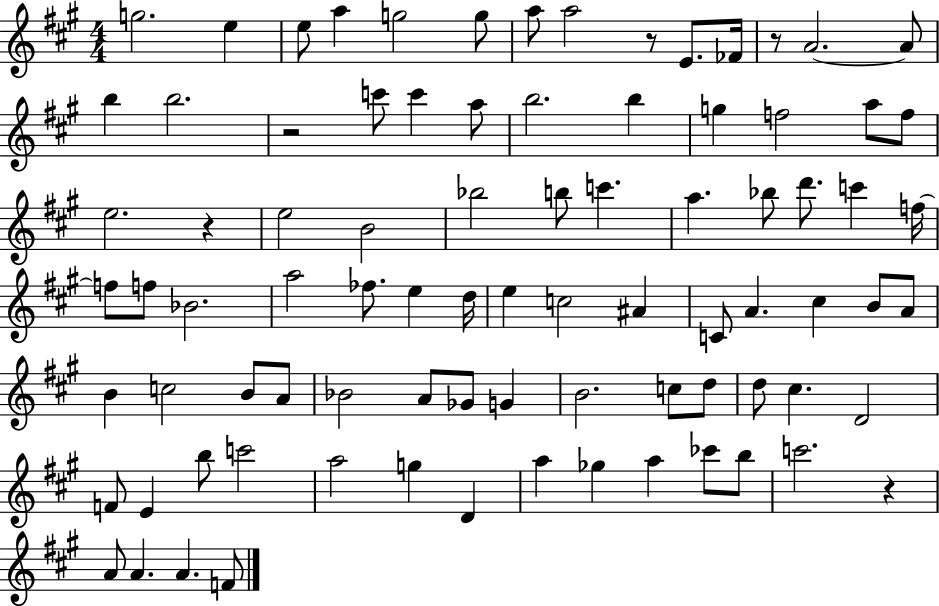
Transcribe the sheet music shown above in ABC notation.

X:1
T:
M:4/4
L:1/8
K:A
=g6 e2 | e a2 =g4 =g | a a4 z E3/2 _F/2 | z A6- A |
b2 b6 | z4 =c' =c'2 a | b6 b2 | =g2 =f4 a =f |
e6 z2 | e4 B4 | _b4 =b =c'3 | a3 _b d'3/2 =c'2 =f/2- |
=f =f _B6 | a4 _f3/2 e2 d/2 | e2 =c4 ^A2 | =C A3 ^c2 B A |
B2 =c4 B A | _B4 A _G =G2 | B6 =c d | d c3 D4 |
=F E2 b =c'4 | a4 =g2 D2 | a2 _g2 a2 _c' b | =c'6 z2 |
A A3 A3 =F |]